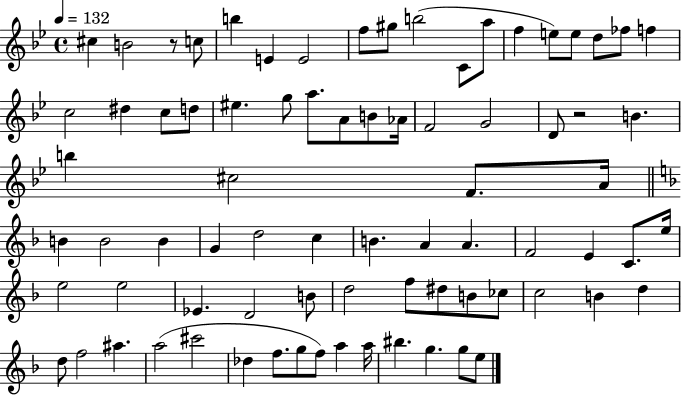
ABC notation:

X:1
T:
M:C
L:1/8
Q:1/4=132
K:Bb
^c2 =B4 z =c | =b2 =E2 =E4 | f ^g (=b4 C a | f2 =e) =e d _f =f2 |
c4 ^d2 c =d | ^e3 g a3/2 A =B _A/2 | F4 G4 | D z4 =B3 |
=b2 ^c4 F3/2 A/2 ||
K:Dm
=B2 =B4 =B2 | G2 d4 c2 | =B3 A2 A3 | F4 E2 C3/2 e/2 |
e4 e4 | _E3 D4 =B | d4 f ^d =B _c | c4 =B2 d2 |
d f4 ^a3 | (a4 ^c'4 | _d2 f3/2 g f) a2 a/2 | ^b3 g3 g e |]